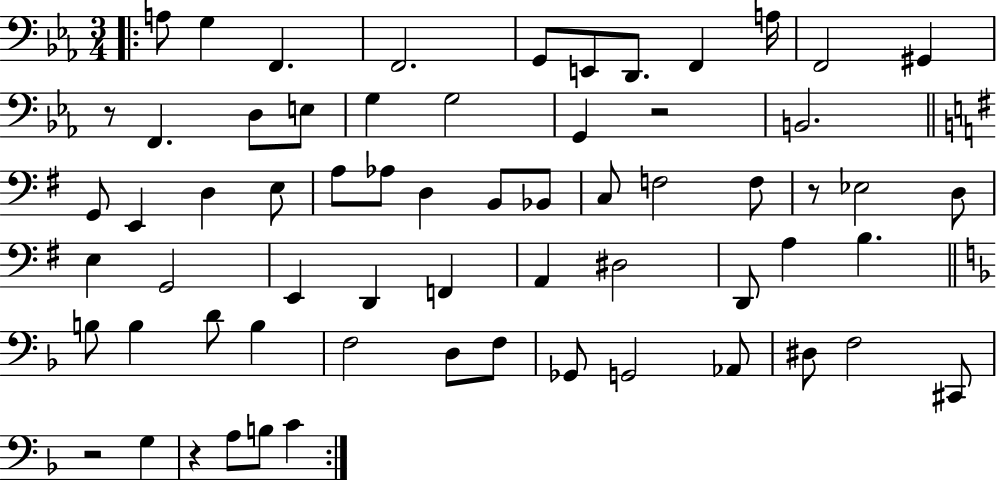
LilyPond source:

{
  \clef bass
  \numericTimeSignature
  \time 3/4
  \key ees \major
  \repeat volta 2 { \bar ".|:" a8 g4 f,4. | f,2. | g,8 e,8 d,8. f,4 a16 | f,2 gis,4 | \break r8 f,4. d8 e8 | g4 g2 | g,4 r2 | b,2. | \break \bar "||" \break \key g \major g,8 e,4 d4 e8 | a8 aes8 d4 b,8 bes,8 | c8 f2 f8 | r8 ees2 d8 | \break e4 g,2 | e,4 d,4 f,4 | a,4 dis2 | d,8 a4 b4. | \break \bar "||" \break \key f \major b8 b4 d'8 b4 | f2 d8 f8 | ges,8 g,2 aes,8 | dis8 f2 cis,8 | \break r2 g4 | r4 a8 b8 c'4 | }
}